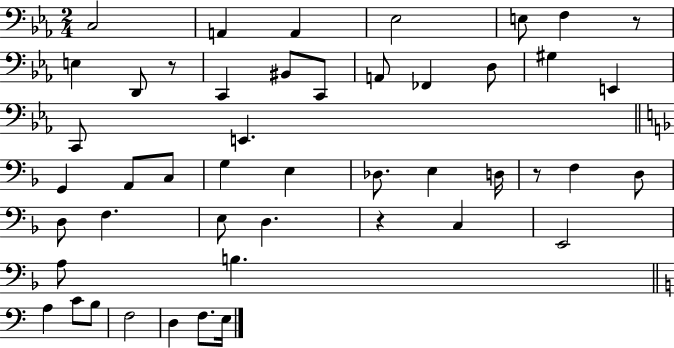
{
  \clef bass
  \numericTimeSignature
  \time 2/4
  \key ees \major
  c2 | a,4 a,4 | ees2 | e8 f4 r8 | \break e4 d,8 r8 | c,4 bis,8 c,8 | a,8 fes,4 d8 | gis4 e,4 | \break c,8 e,4. | \bar "||" \break \key d \minor g,4 a,8 c8 | g4 e4 | des8. e4 d16 | r8 f4 d8 | \break d8 f4. | e8 d4. | r4 c4 | e,2 | \break a8 b4. | \bar "||" \break \key c \major a4 c'8 b8 | f2 | d4 f8. e16 | \bar "|."
}